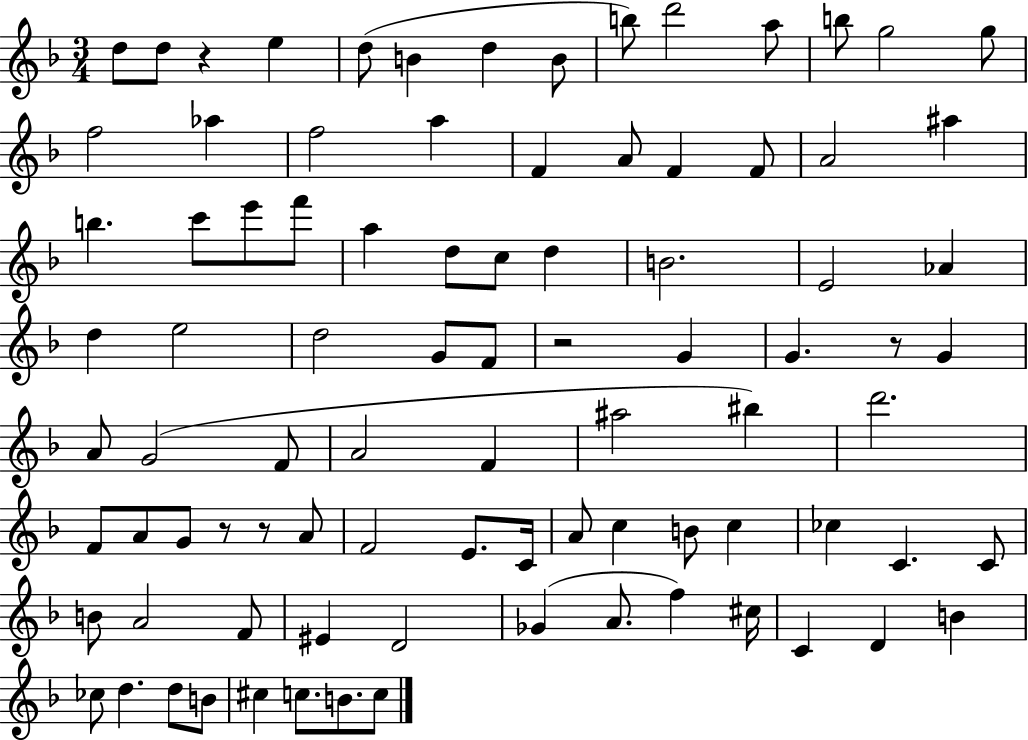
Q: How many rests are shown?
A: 5